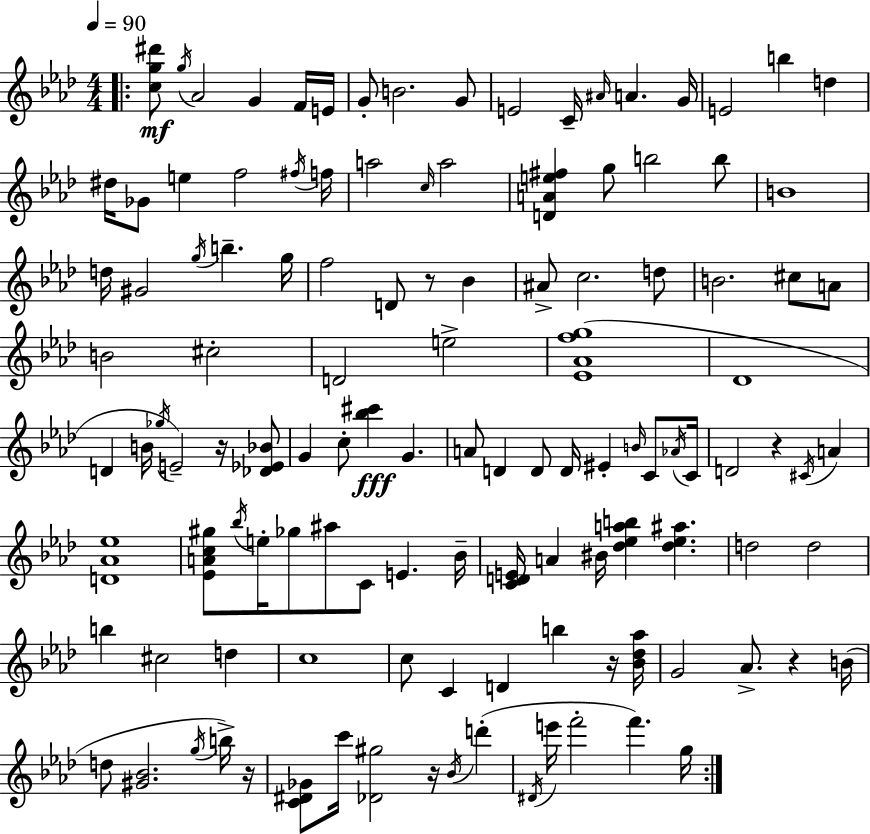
[C5,G5,D#6]/e {G5/s} Ab4/h G4/q F4/s E4/s G4/e B4/h. G4/e E4/h C4/s {A#4/s} A4/q. G4/s E4/h B5/q D5/q D#5/s Gb4/e E5/q F5/h {F#5/s} F5/s A5/h {C5/s} A5/h [D4,A4,E5,F#5]/q G5/e B5/h B5/e B4/w D5/s G#4/h {G5/s} B5/q. G5/s F5/h D4/e R/e Bb4/q A#4/e C5/h. D5/e B4/h. C#5/e A4/e B4/h C#5/h D4/h E5/h [Eb4,Ab4,F5,G5]/w Db4/w D4/q B4/s {Gb5/s} E4/h R/s [Db4,Eb4,Bb4]/e G4/q C5/e [Bb5,C#6]/q G4/q. A4/e D4/q D4/e D4/s E#4/q {B4/s} C4/e {Ab4/s} C4/s D4/h R/q {C#4/s} A4/q [D4,Ab4,Eb5]/w [Eb4,A4,C5,G#5]/e {Bb5/s} E5/s Gb5/e A#5/e C4/e E4/q. Bb4/s [C4,D4,E4]/s A4/q B#4/s [Db5,Eb5,A5,B5]/q [Db5,Eb5,A#5]/q. D5/h D5/h B5/q C#5/h D5/q C5/w C5/e C4/q D4/q B5/q R/s [Bb4,Db5,Ab5]/s G4/h Ab4/e. R/q B4/s D5/e [G#4,Bb4]/h. {G5/s} B5/s R/s [C4,D#4,Gb4]/e C6/s [Db4,G#5]/h R/s {Bb4/s} D6/q {D#4/s} E6/s F6/h F6/q. G5/s